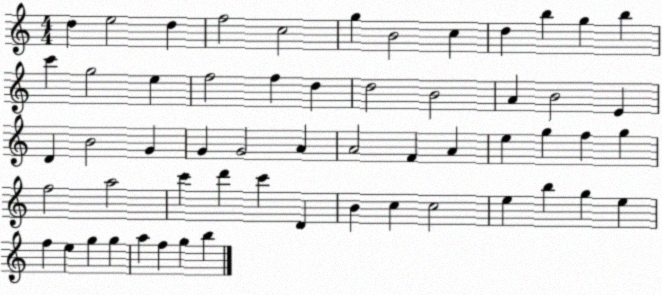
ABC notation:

X:1
T:
M:4/4
L:1/8
K:C
d2 e4 d2 | f4 c4 | g2 B4 c2 | d2 b2 g2 b2 |
c'2 g4 e2 | f4 f2 d2 | d4 B4 | A2 B4 E2 |
D2 B4 G2 | G2 G4 A2 | A4 F2 A2 | e2 g2 f2 g2 |
f4 a4 | c'2 d'2 c'2 D2 | B2 c2 c4 | e2 b2 g2 e2 |
f2 e2 g2 g2 | a2 f2 g2 b2 |]